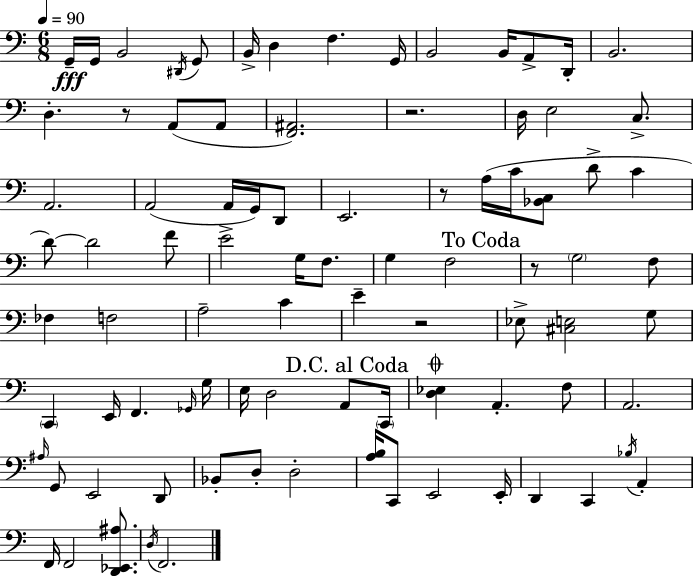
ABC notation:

X:1
T:
M:6/8
L:1/8
Q:1/4=90
K:C clef=bass
!fff!!tenuto!G,,/2 G,,/2 B,,4 {/^D,,/2} G,, | !accent!B,,/2 D,2 F,3 G,,/2 | B,,4 B,,/2 !accent!A,, .D,,/2 | B,,6 |
.D,3 z (A,, A,, | [F,,^A,,]6) | z6 | D,/2 E,4 !accent!C,3/2 |
A,,6 | (A,,4 A,,/2 G,,/2) D,, | E,,6 | z (A,/2 C/2 [_B,,C,] !accent!D C2 |
D-) D4 F | !accent!E4 G,/2 F,3/2 | G,2 F,4 "^To Coda"| z G,4 F, |
_F,2 =F,4 | !tenuto!A,4 C2 | !tenuto!E2 z4 | !accent!_E, [^C,=E,]4 G, |
C,,2 E,,/2 F,,3 {_G,,/2} =G,/2 | E,/2 D,4 A,, C,,/2 "^D.C. al Coda"| !coda![D,_E,]2 .A,,3 F, | A,,6 |
{^A,/2} G,, E,,4 D,, | ._B,, .D, .D,4 | [A,B,]/2 C,, E,,4 .E,,/2 | D,,2 C,,2 {/_B,/2} .A,,2 |
F,,/2 F,,4 [D,,_E,,^A,]3/2 | {/D,/2} F,,6 |]